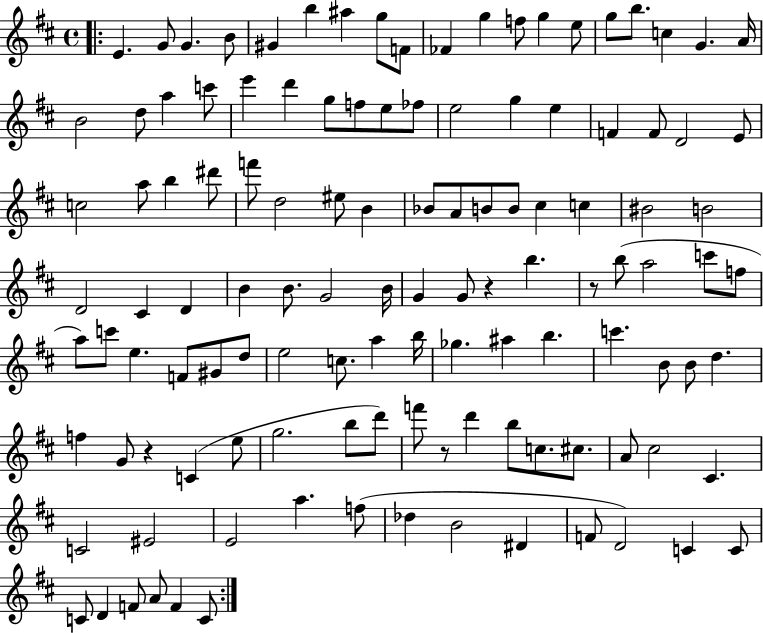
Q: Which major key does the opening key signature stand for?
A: D major